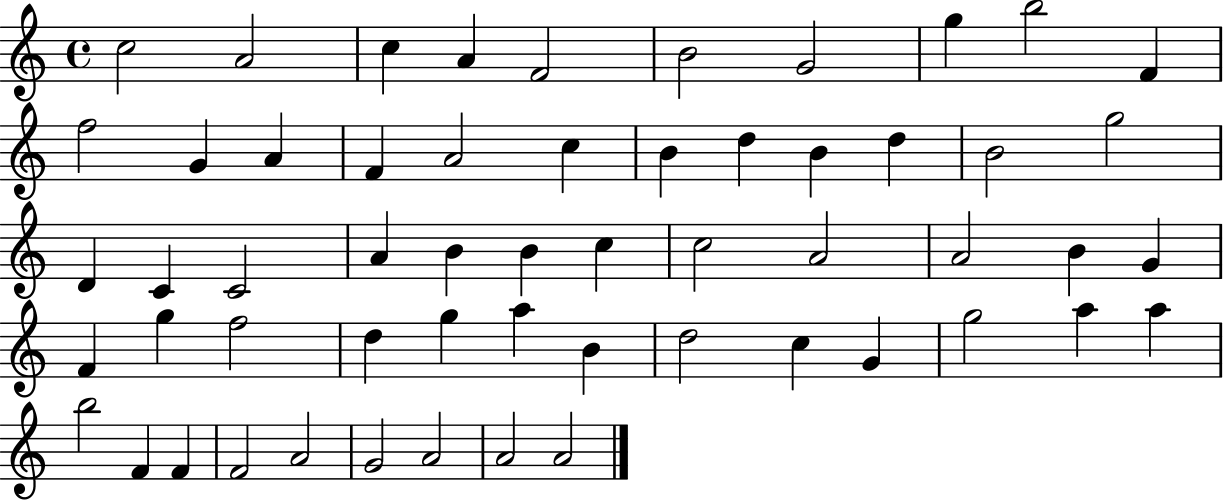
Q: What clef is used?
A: treble